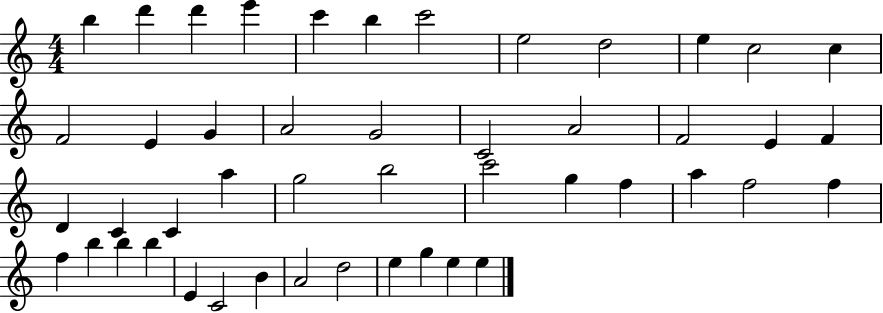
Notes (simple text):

B5/q D6/q D6/q E6/q C6/q B5/q C6/h E5/h D5/h E5/q C5/h C5/q F4/h E4/q G4/q A4/h G4/h C4/h A4/h F4/h E4/q F4/q D4/q C4/q C4/q A5/q G5/h B5/h C6/h G5/q F5/q A5/q F5/h F5/q F5/q B5/q B5/q B5/q E4/q C4/h B4/q A4/h D5/h E5/q G5/q E5/q E5/q